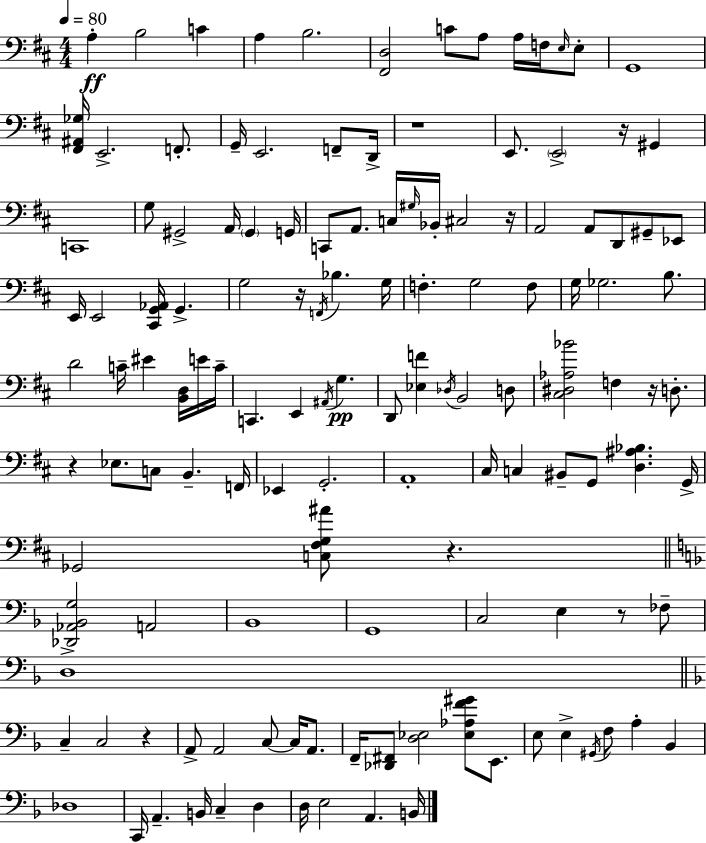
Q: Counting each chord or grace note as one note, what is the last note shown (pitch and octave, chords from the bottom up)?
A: B2